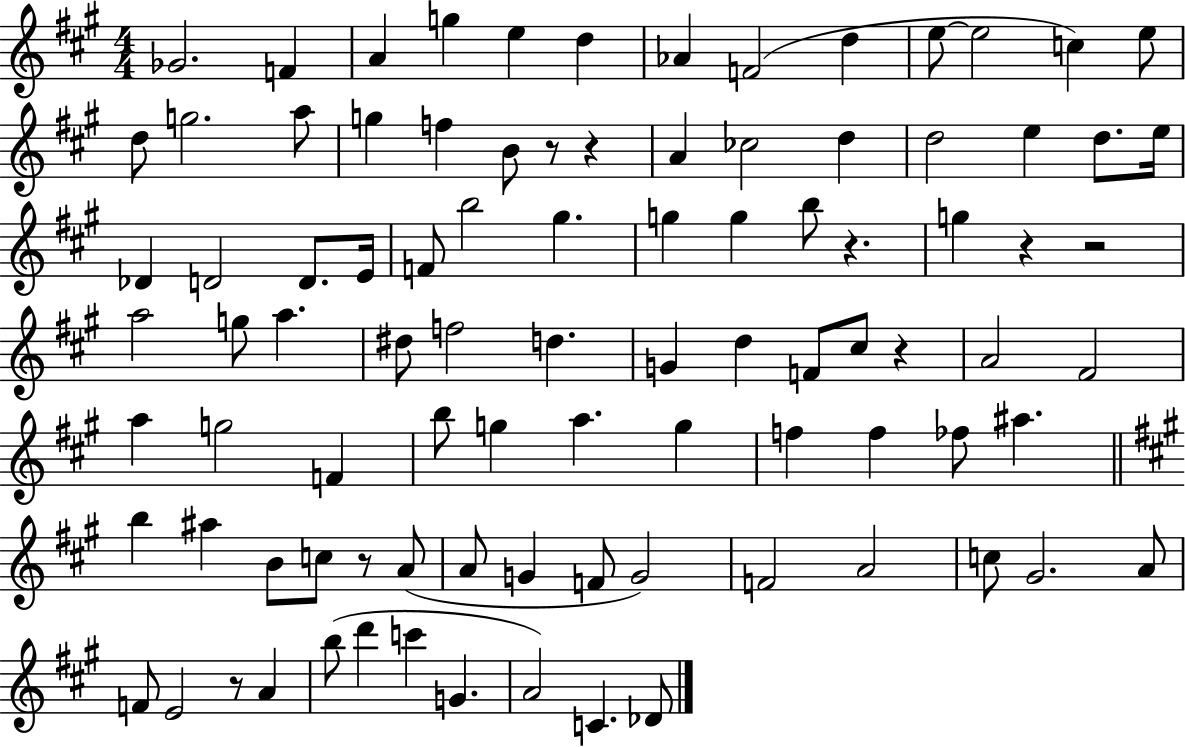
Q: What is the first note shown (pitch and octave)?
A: Gb4